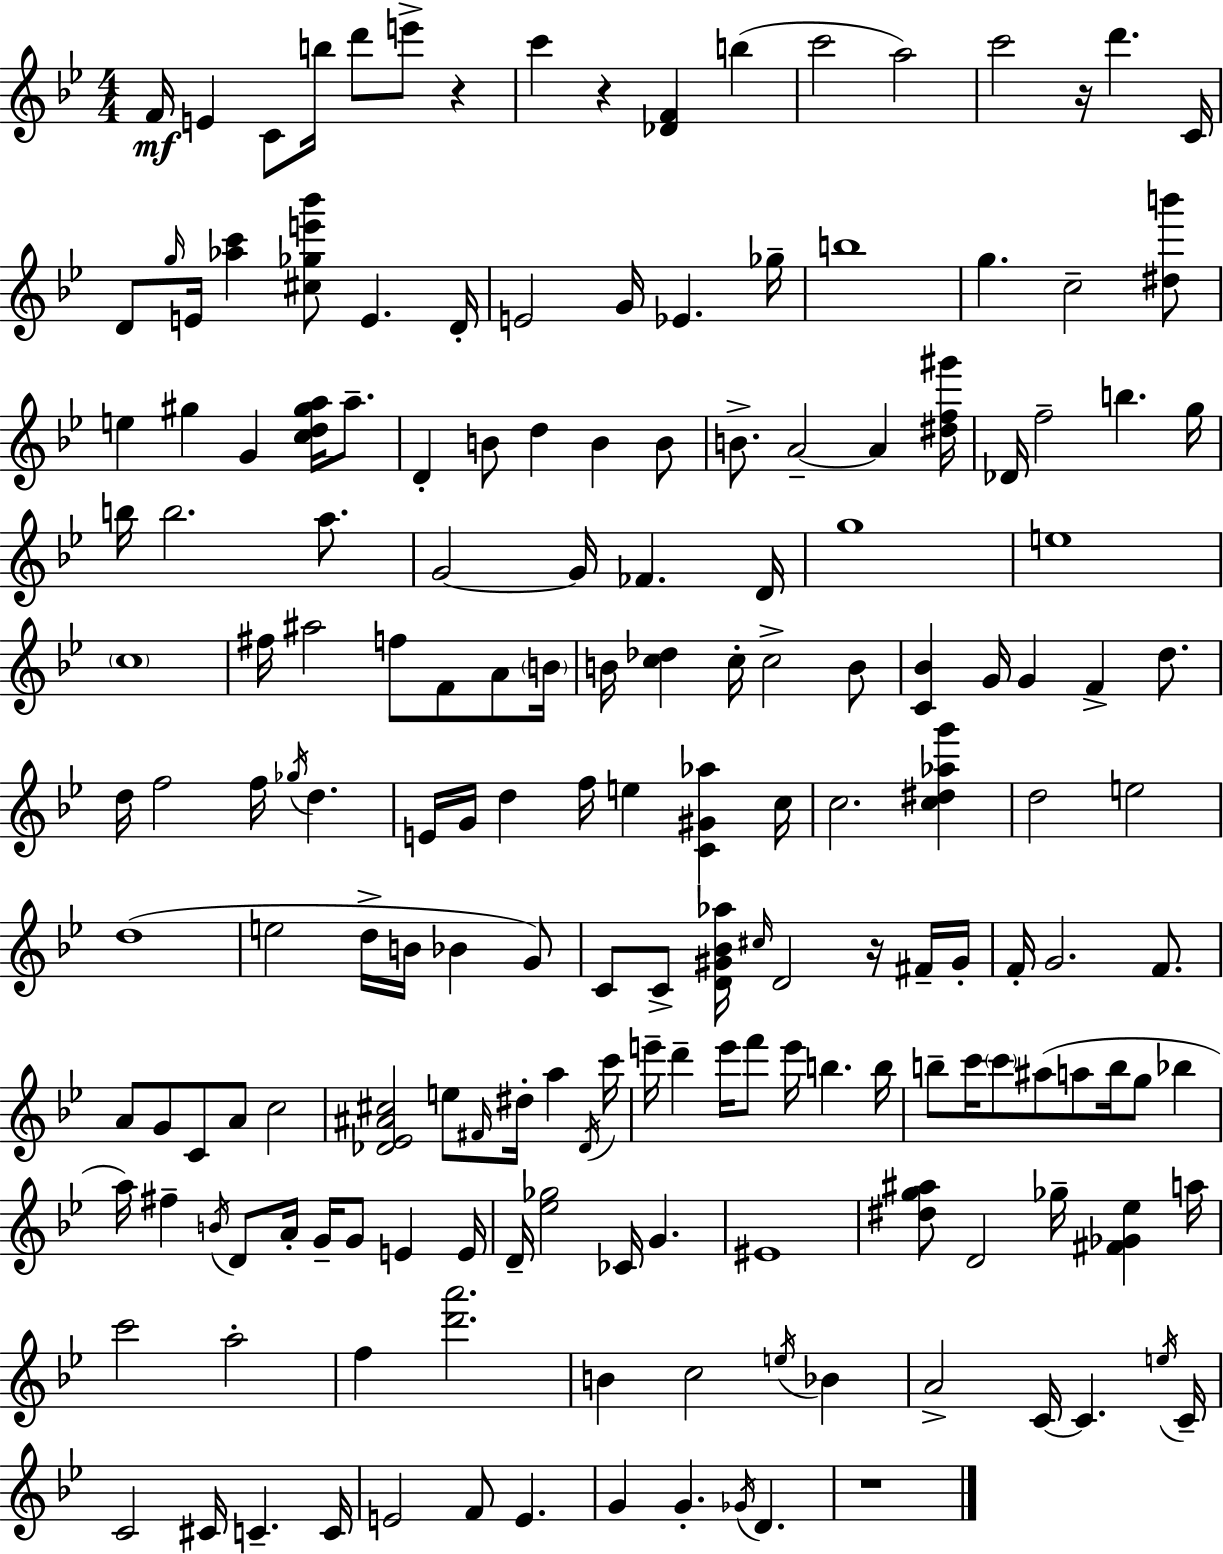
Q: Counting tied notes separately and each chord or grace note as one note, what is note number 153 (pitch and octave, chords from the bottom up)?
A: A5